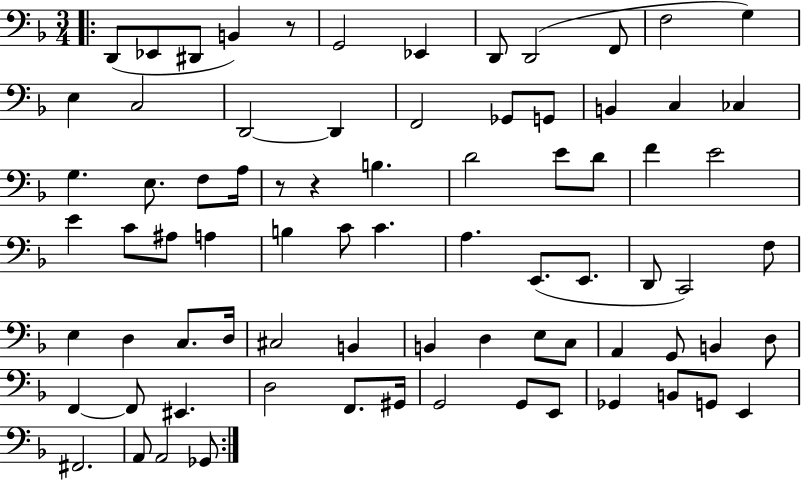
D2/e Eb2/e D#2/e B2/q R/e G2/h Eb2/q D2/e D2/h F2/e F3/h G3/q E3/q C3/h D2/h D2/q F2/h Gb2/e G2/e B2/q C3/q Cb3/q G3/q. E3/e. F3/e A3/s R/e R/q B3/q. D4/h E4/e D4/e F4/q E4/h E4/q C4/e A#3/e A3/q B3/q C4/e C4/q. A3/q. E2/e. E2/e. D2/e C2/h F3/e E3/q D3/q C3/e. D3/s C#3/h B2/q B2/q D3/q E3/e C3/e A2/q G2/e B2/q D3/e F2/q F2/e E#2/q. D3/h F2/e. G#2/s G2/h G2/e E2/e Gb2/q B2/e G2/e E2/q F#2/h. A2/e A2/h Gb2/e